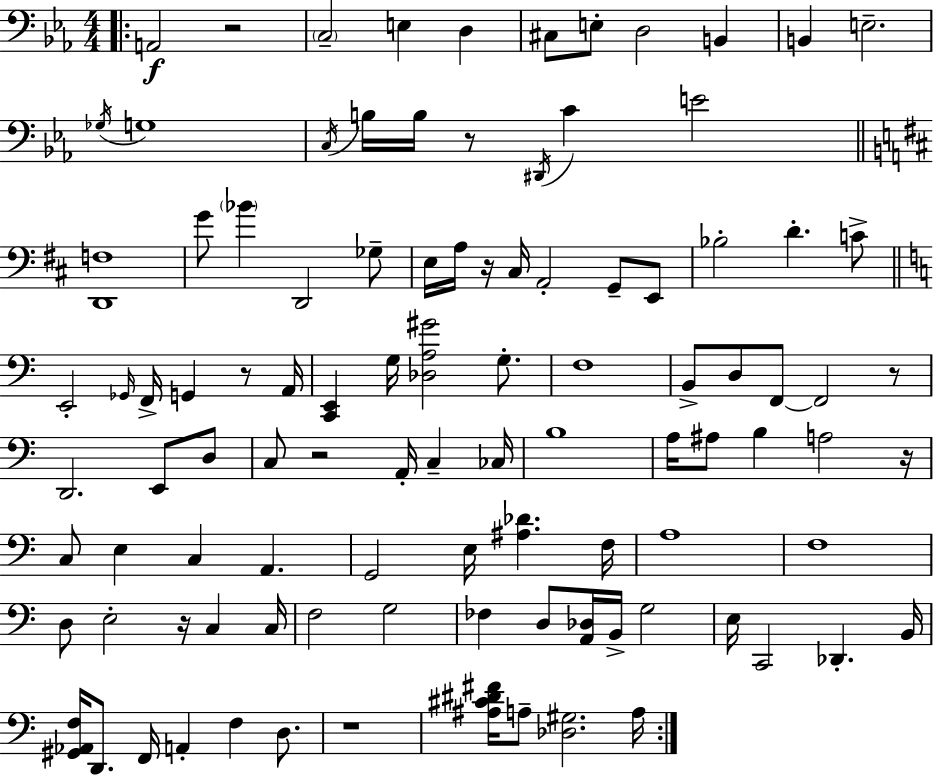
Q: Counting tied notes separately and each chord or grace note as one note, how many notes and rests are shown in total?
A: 102